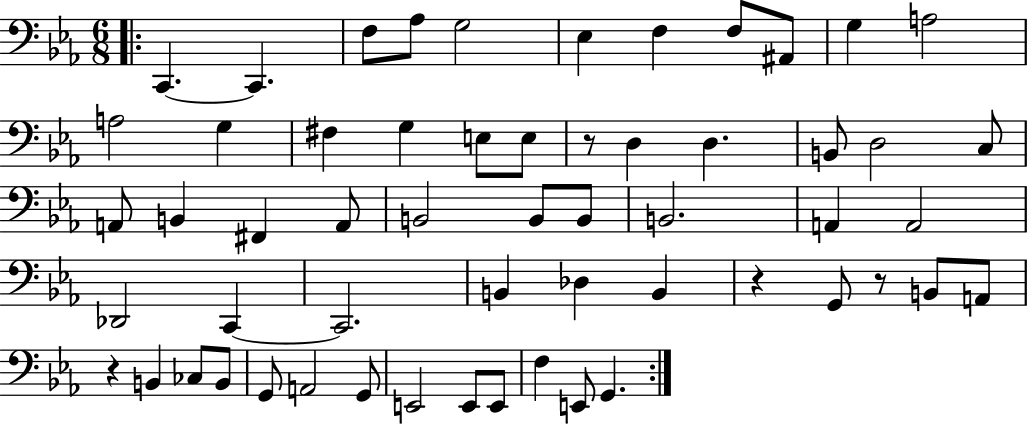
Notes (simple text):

C2/q. C2/q. F3/e Ab3/e G3/h Eb3/q F3/q F3/e A#2/e G3/q A3/h A3/h G3/q F#3/q G3/q E3/e E3/e R/e D3/q D3/q. B2/e D3/h C3/e A2/e B2/q F#2/q A2/e B2/h B2/e B2/e B2/h. A2/q A2/h Db2/h C2/q C2/h. B2/q Db3/q B2/q R/q G2/e R/e B2/e A2/e R/q B2/q Cb3/e B2/e G2/e A2/h G2/e E2/h E2/e E2/e F3/q E2/e G2/q.